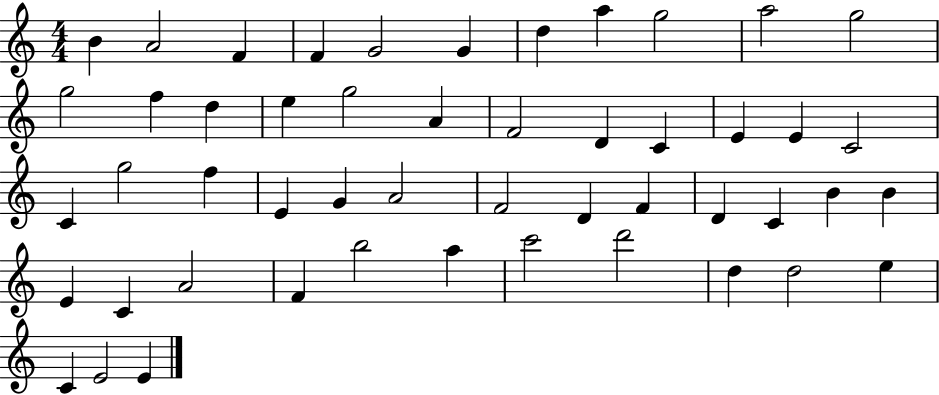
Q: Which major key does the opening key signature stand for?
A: C major